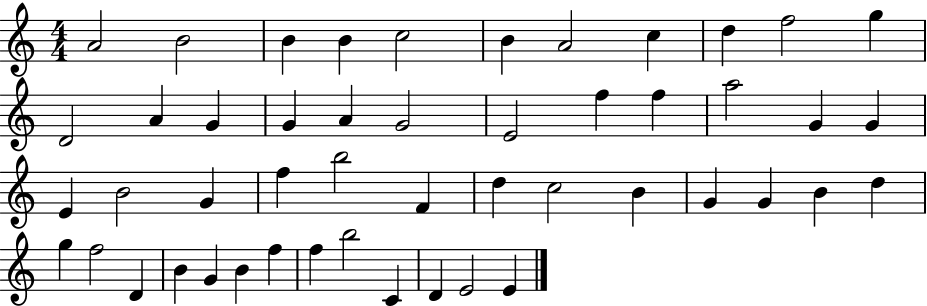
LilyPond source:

{
  \clef treble
  \numericTimeSignature
  \time 4/4
  \key c \major
  a'2 b'2 | b'4 b'4 c''2 | b'4 a'2 c''4 | d''4 f''2 g''4 | \break d'2 a'4 g'4 | g'4 a'4 g'2 | e'2 f''4 f''4 | a''2 g'4 g'4 | \break e'4 b'2 g'4 | f''4 b''2 f'4 | d''4 c''2 b'4 | g'4 g'4 b'4 d''4 | \break g''4 f''2 d'4 | b'4 g'4 b'4 f''4 | f''4 b''2 c'4 | d'4 e'2 e'4 | \break \bar "|."
}